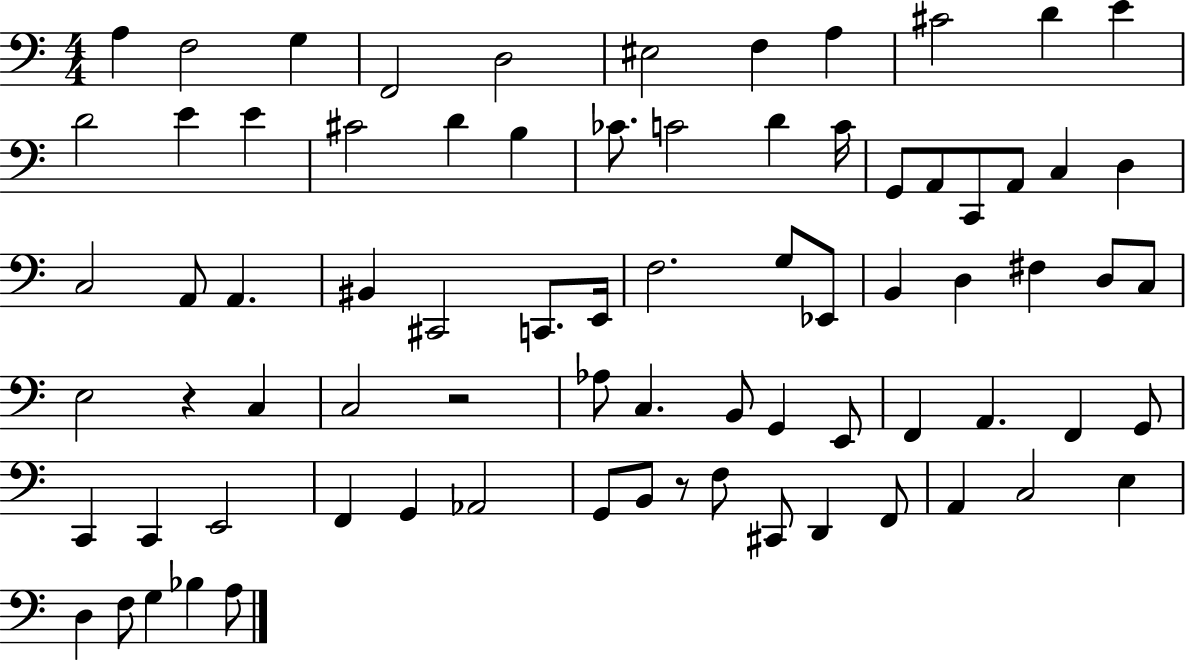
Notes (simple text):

A3/q F3/h G3/q F2/h D3/h E#3/h F3/q A3/q C#4/h D4/q E4/q D4/h E4/q E4/q C#4/h D4/q B3/q Cb4/e. C4/h D4/q C4/s G2/e A2/e C2/e A2/e C3/q D3/q C3/h A2/e A2/q. B#2/q C#2/h C2/e. E2/s F3/h. G3/e Eb2/e B2/q D3/q F#3/q D3/e C3/e E3/h R/q C3/q C3/h R/h Ab3/e C3/q. B2/e G2/q E2/e F2/q A2/q. F2/q G2/e C2/q C2/q E2/h F2/q G2/q Ab2/h G2/e B2/e R/e F3/e C#2/e D2/q F2/e A2/q C3/h E3/q D3/q F3/e G3/q Bb3/q A3/e